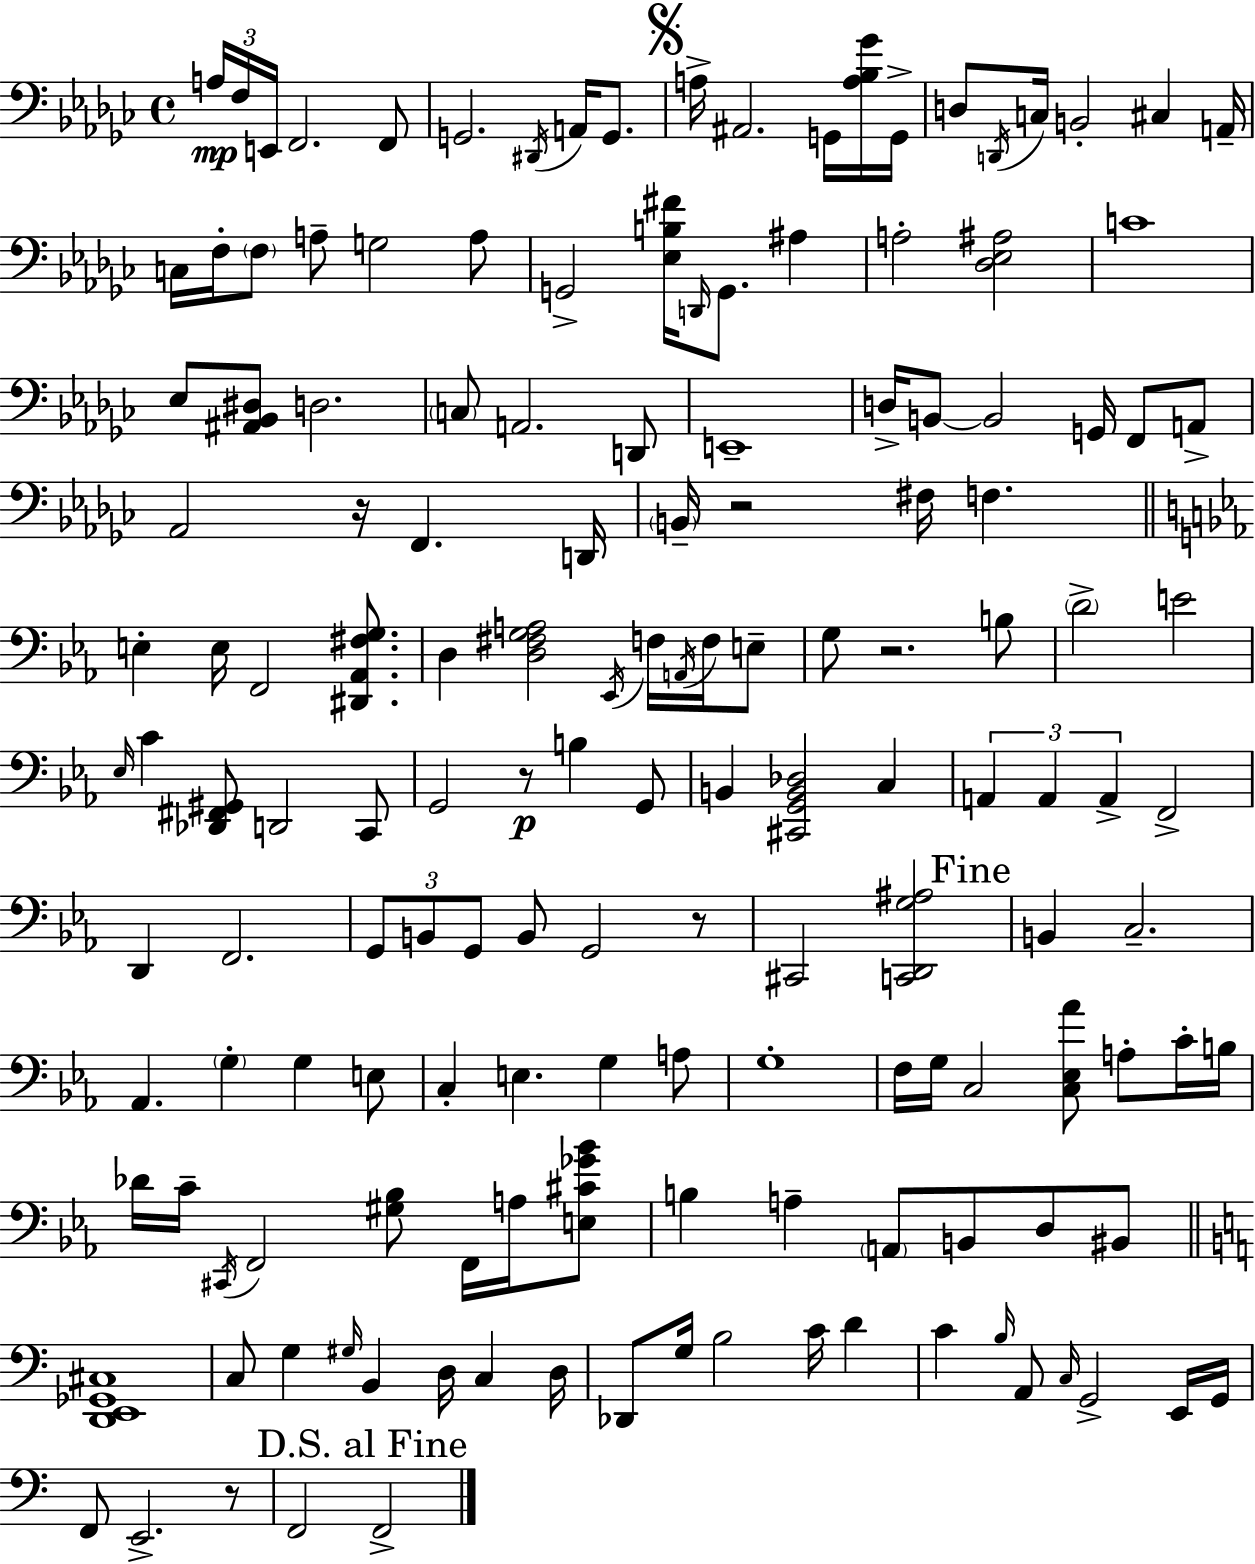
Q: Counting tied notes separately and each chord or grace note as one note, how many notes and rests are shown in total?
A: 154